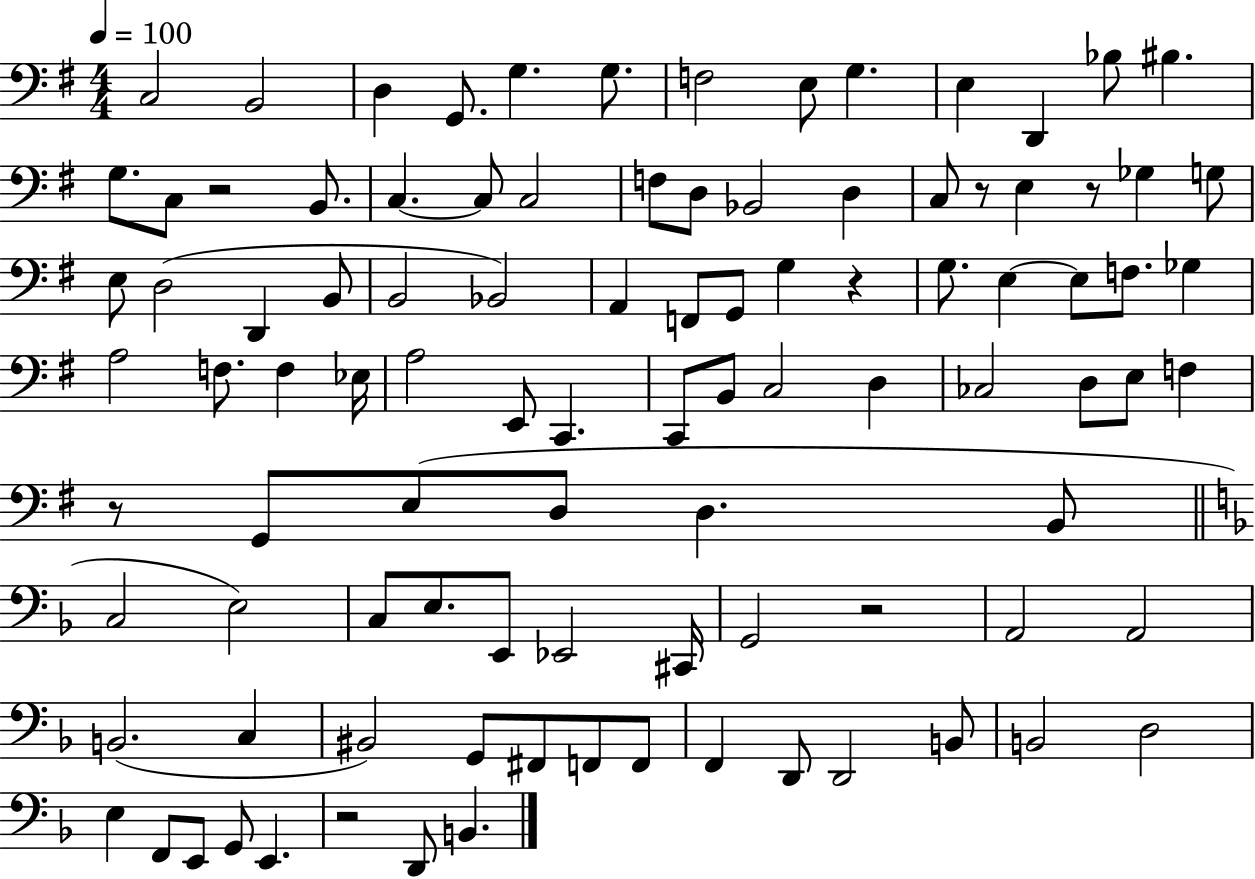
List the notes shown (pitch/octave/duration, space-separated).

C3/h B2/h D3/q G2/e. G3/q. G3/e. F3/h E3/e G3/q. E3/q D2/q Bb3/e B#3/q. G3/e. C3/e R/h B2/e. C3/q. C3/e C3/h F3/e D3/e Bb2/h D3/q C3/e R/e E3/q R/e Gb3/q G3/e E3/e D3/h D2/q B2/e B2/h Bb2/h A2/q F2/e G2/e G3/q R/q G3/e. E3/q E3/e F3/e. Gb3/q A3/h F3/e. F3/q Eb3/s A3/h E2/e C2/q. C2/e B2/e C3/h D3/q Cb3/h D3/e E3/e F3/q R/e G2/e E3/e D3/e D3/q. B2/e C3/h E3/h C3/e E3/e. E2/e Eb2/h C#2/s G2/h R/h A2/h A2/h B2/h. C3/q B#2/h G2/e F#2/e F2/e F2/e F2/q D2/e D2/h B2/e B2/h D3/h E3/q F2/e E2/e G2/e E2/q. R/h D2/e B2/q.